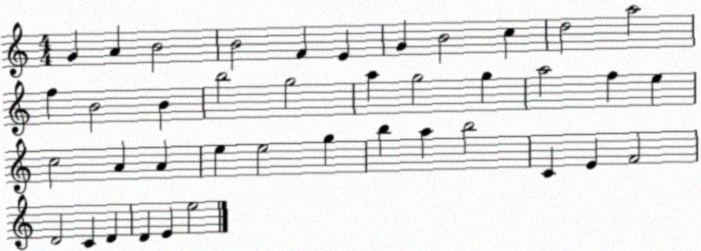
X:1
T:
M:4/4
L:1/8
K:C
G2 A2 B4 | B4 F2 E2 | G2 B4 c2 | d4 a4 |
f2 B4 B2 | b4 g4 | a2 g4 g2 | a4 f2 e2 |
c4 A2 A2 | e2 e4 g2 | b2 a2 b4 | C2 E2 F4 |
D4 C2 D2 | D2 E2 e4 |]